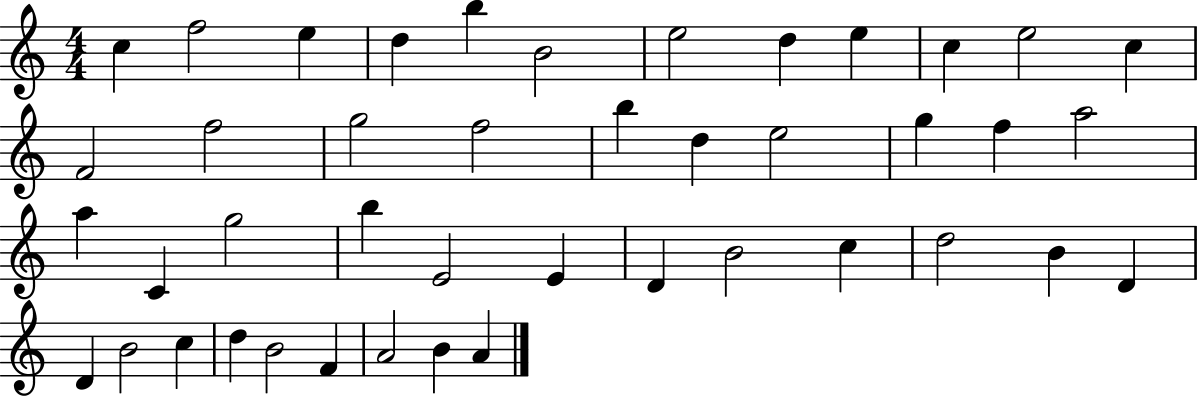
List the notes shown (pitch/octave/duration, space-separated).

C5/q F5/h E5/q D5/q B5/q B4/h E5/h D5/q E5/q C5/q E5/h C5/q F4/h F5/h G5/h F5/h B5/q D5/q E5/h G5/q F5/q A5/h A5/q C4/q G5/h B5/q E4/h E4/q D4/q B4/h C5/q D5/h B4/q D4/q D4/q B4/h C5/q D5/q B4/h F4/q A4/h B4/q A4/q